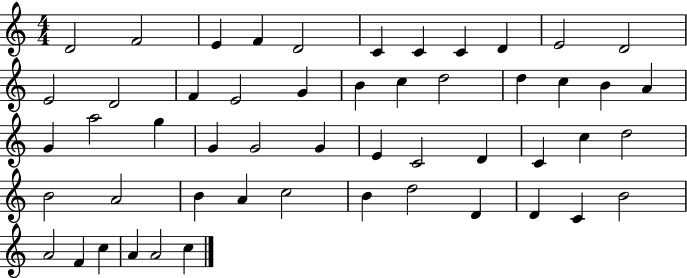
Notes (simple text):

D4/h F4/h E4/q F4/q D4/h C4/q C4/q C4/q D4/q E4/h D4/h E4/h D4/h F4/q E4/h G4/q B4/q C5/q D5/h D5/q C5/q B4/q A4/q G4/q A5/h G5/q G4/q G4/h G4/q E4/q C4/h D4/q C4/q C5/q D5/h B4/h A4/h B4/q A4/q C5/h B4/q D5/h D4/q D4/q C4/q B4/h A4/h F4/q C5/q A4/q A4/h C5/q